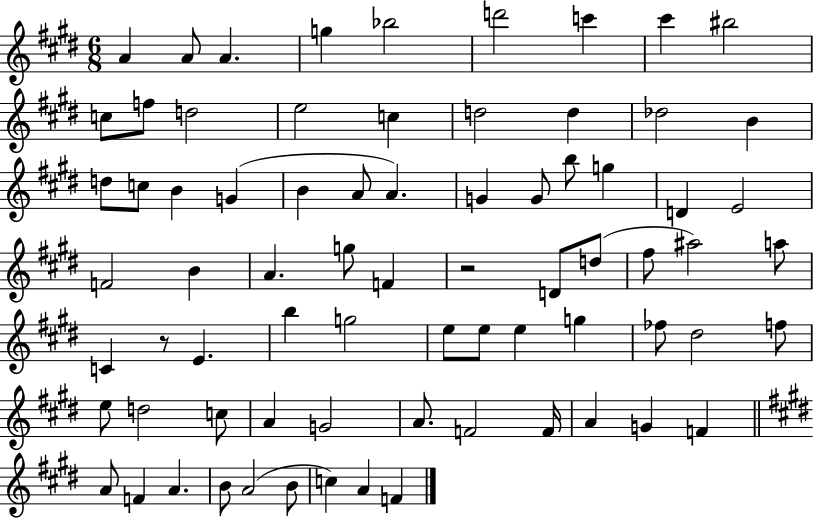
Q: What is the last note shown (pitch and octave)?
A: F4